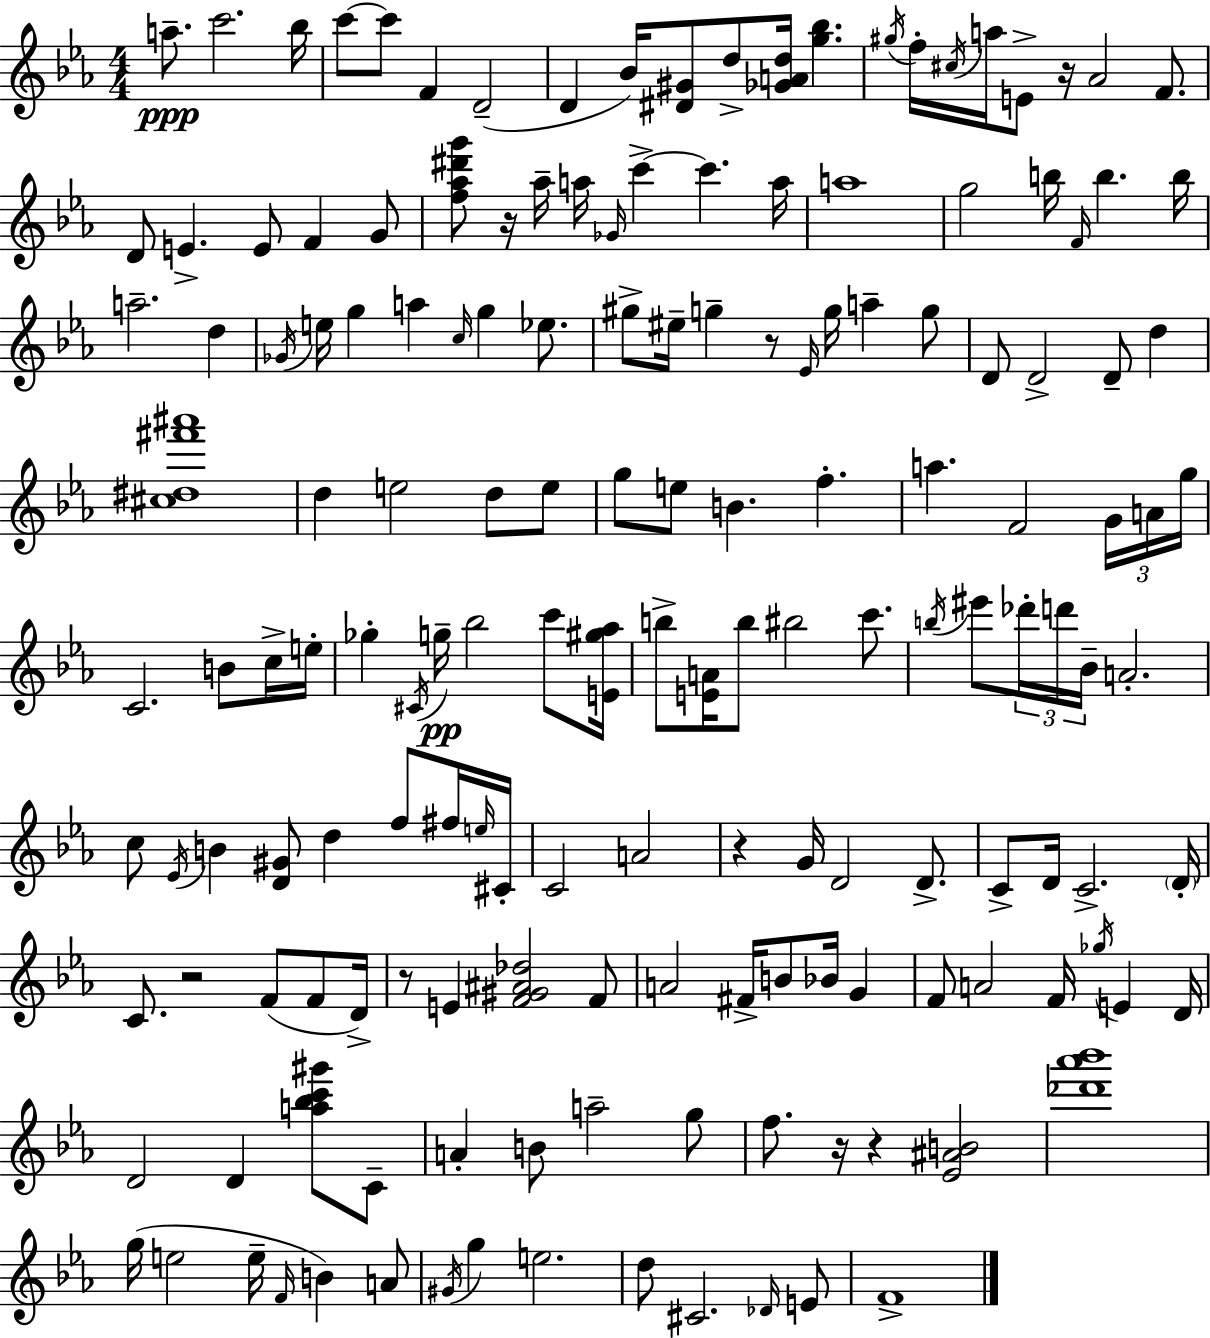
X:1
T:
M:4/4
L:1/8
K:Eb
!ppp!!tenuto!=a3/2 c'6 b/2 | c'- c' F2 (!tenuto!D4 | D2 B/2) [^D^G] !accent!=d [_G=A=d]/2 [=gb]3 | {/^g/2} .f/2 {/^c/2} =a/2 !accent!=E z/2 _A4 F3/2 |
D !accent!=E3 =E F2 G | [fa^d'g'] z/2 !tenuto!a/2 =a/2 {_G/2} !accent!c'2- c'3 =a/2 | =a8 | g4 =b/2 {F/2} =b3 =b/2 |
!tenuto!=a6 d2 | {/_G/2} =e/2 =g2 =a2 {c/2} =g2 _e3/2 | !accent!^g !tenuto!^e/2 !tenuto!=g2 z {_E/2} =g/2 !tenuto!=a2 =g | D !accent!D4 !tenuto!D d2 |
[^c^d^f'^a']8 | d2 =e4 d =e | g =e =B3 .f3 | =a3 F4 (3G/2 =A/2 g/2 |
C6 =B !accent!c/2 .=e/2 | ._g2 {/^C/2} !pp!!tenuto!=g/2 b4 =c' [=E^ga]/2 | !accent!=b [=E=A]/2 =b ^b4 c'3/2 | {/=b/2} ^e' (3._d'/2 =d'/2 !tenuto!_B/2 .=A6 |
c {/E/2} =B2 [D^G] d2 f ^f/2 {=e/2} .^C/2 | C4 =A4 | z2 G/2 D4 !accent!D3/2 | !accent!C D/2 !accent!C6 .D/2 |
C3/2 z4 (F F !accent!D/2) | z =E2 [F^G^A_d]4 F | =A4 !accent!^F/2 =B _B/2 G2 | F =A4 F/2 {/_g/2} =E2 D/2 |
D4 D2 [=abc'^g'] !tenuto!C | .=A2 =B !tenuto!=a4 g | f3/2 z/2 z2 [E^A=B]4 | [_d'a'b']8 |
(g/2 =e4 !tenuto!=e/2 {F/2} =B2) =A | {/^G/2} =g2 =e6 | d ^C6 {_D/2} =E | !accent!F8 |]